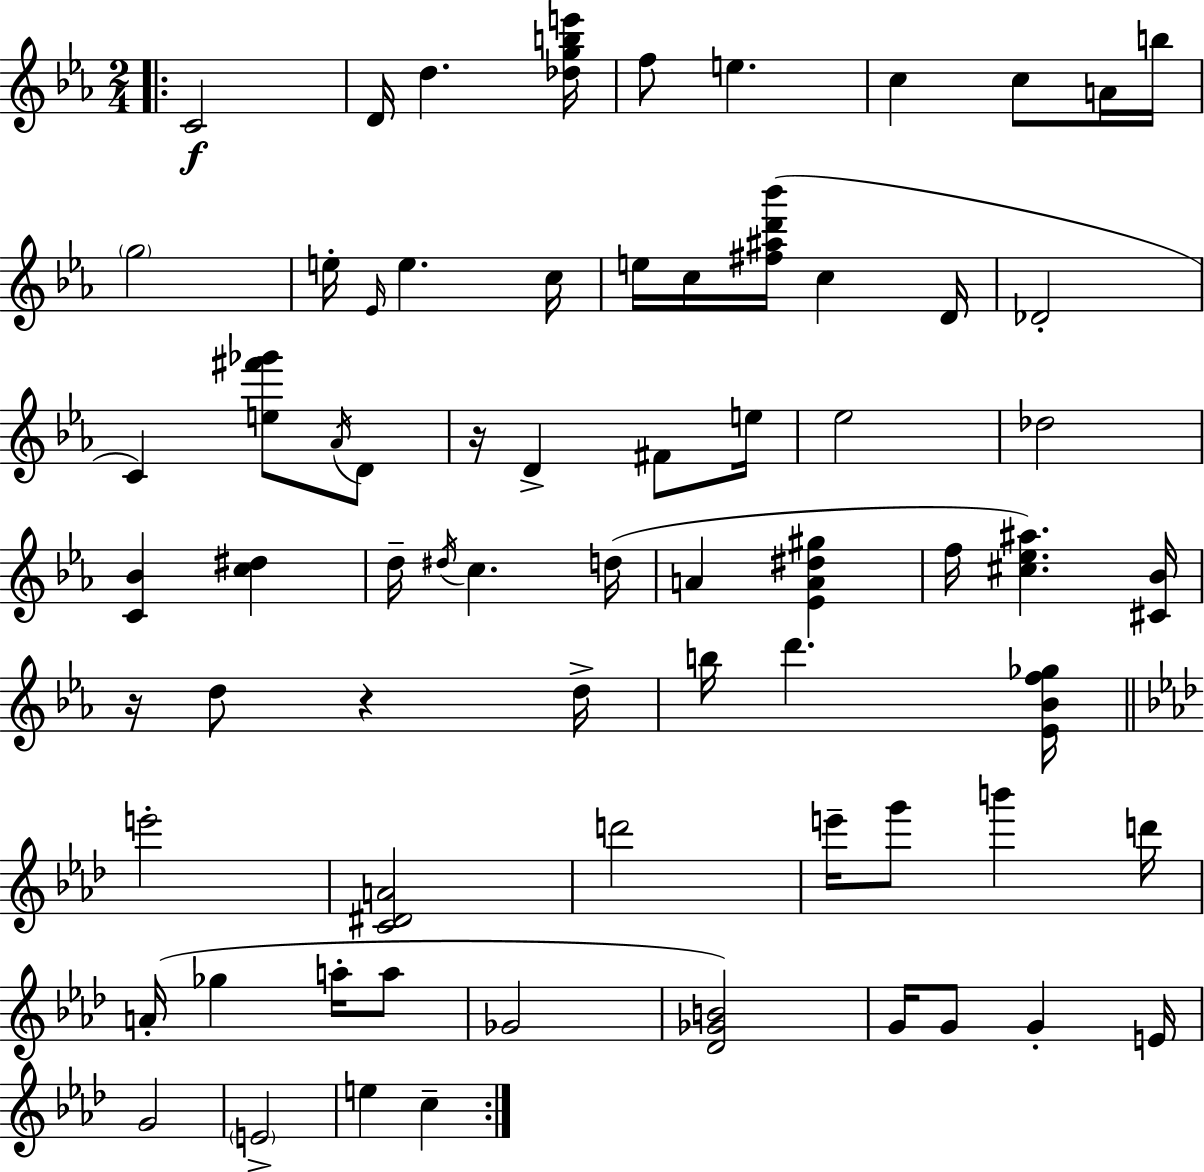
C4/h D4/s D5/q. [Db5,G5,B5,E6]/s F5/e E5/q. C5/q C5/e A4/s B5/s G5/h E5/s {Eb4/s} E5/q. C5/s E5/s C5/s [F#5,A#5,D6,Bb6]/s C5/q D4/s Db4/h C4/q [E5,F#6,Gb6]/e {Ab4/s} D4/e R/s D4/q F#4/e E5/s Eb5/h Db5/h [C4,Bb4]/q [C5,D#5]/q D5/s {D#5/s} C5/q. D5/s A4/q [Eb4,A4,D#5,G#5]/q F5/s [C#5,Eb5,A#5]/q. [C#4,Bb4]/s R/s D5/e R/q D5/s B5/s D6/q. [Eb4,Bb4,F5,Gb5]/s E6/h [C4,D#4,A4]/h D6/h E6/s G6/e B6/q D6/s A4/s Gb5/q A5/s A5/e Gb4/h [Db4,Gb4,B4]/h G4/s G4/e G4/q E4/s G4/h E4/h E5/q C5/q